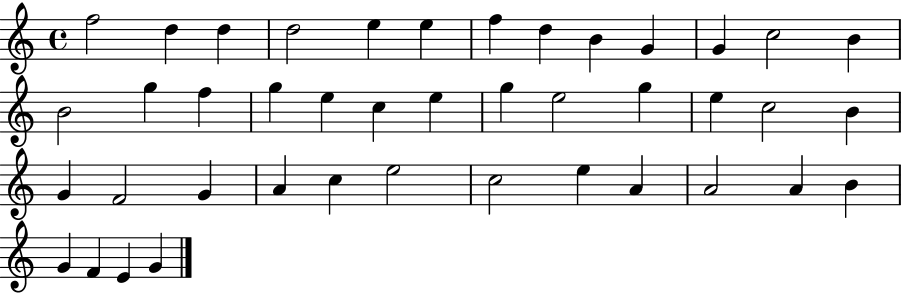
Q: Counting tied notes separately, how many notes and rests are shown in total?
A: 42